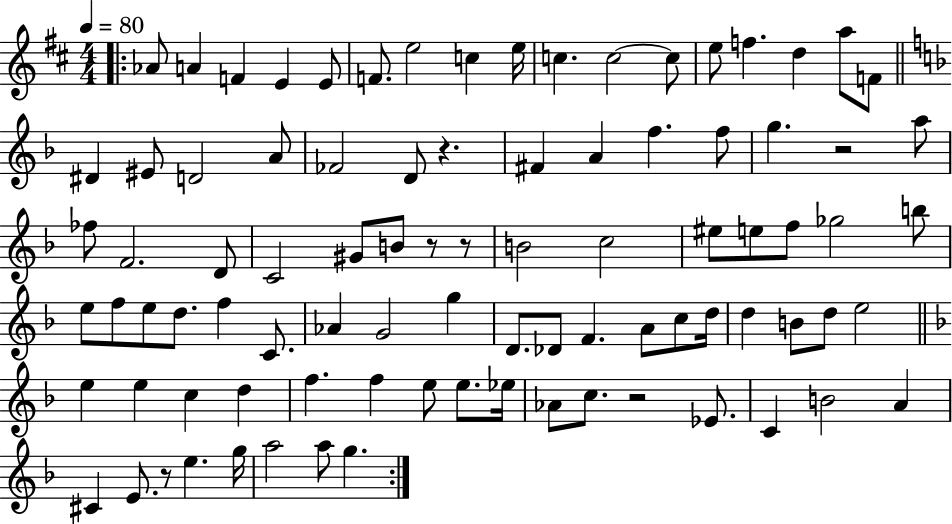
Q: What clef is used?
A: treble